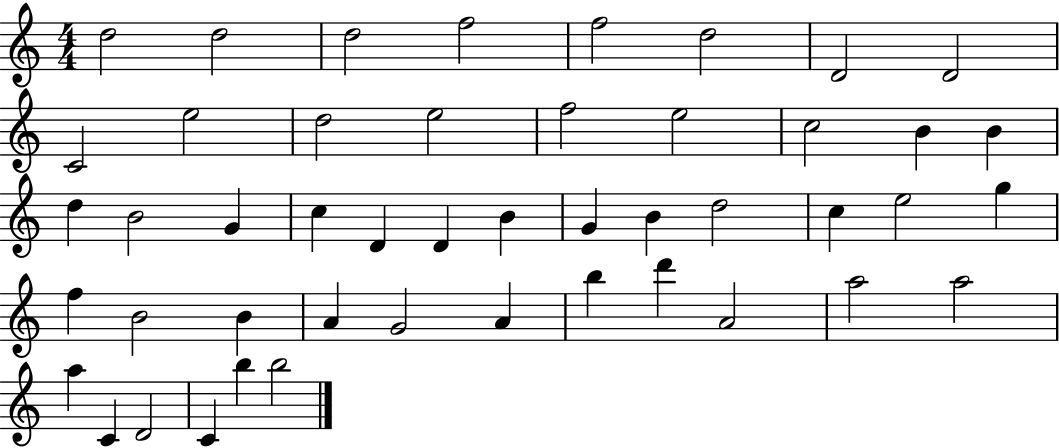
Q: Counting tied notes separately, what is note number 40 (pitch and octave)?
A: A5